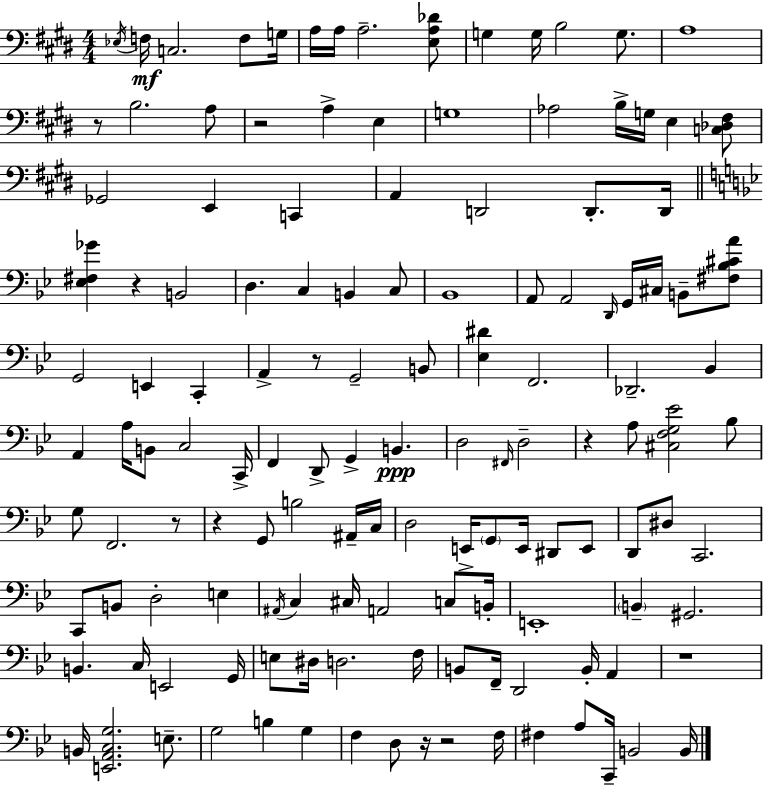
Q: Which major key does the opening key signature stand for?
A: E major